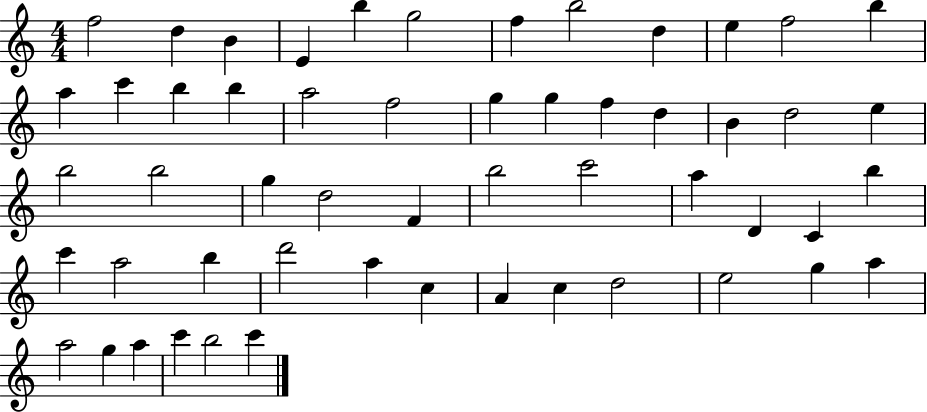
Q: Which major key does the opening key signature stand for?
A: C major